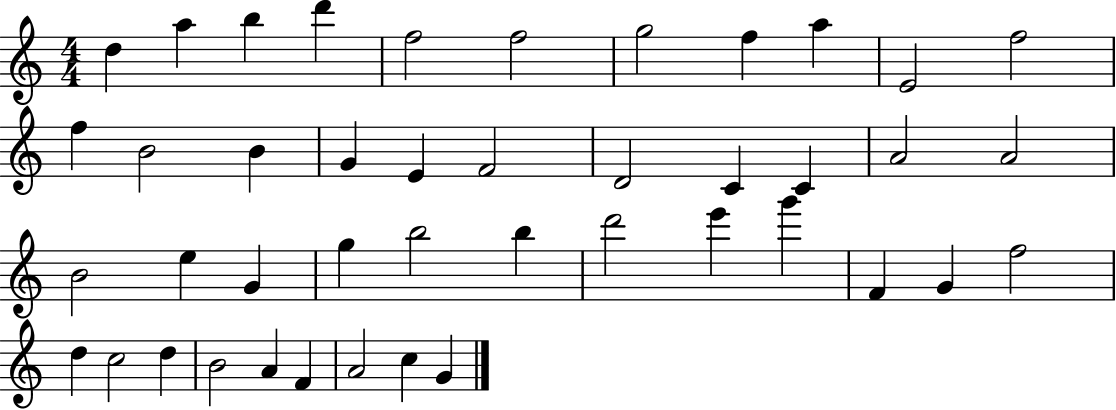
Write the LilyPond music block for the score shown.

{
  \clef treble
  \numericTimeSignature
  \time 4/4
  \key c \major
  d''4 a''4 b''4 d'''4 | f''2 f''2 | g''2 f''4 a''4 | e'2 f''2 | \break f''4 b'2 b'4 | g'4 e'4 f'2 | d'2 c'4 c'4 | a'2 a'2 | \break b'2 e''4 g'4 | g''4 b''2 b''4 | d'''2 e'''4 g'''4 | f'4 g'4 f''2 | \break d''4 c''2 d''4 | b'2 a'4 f'4 | a'2 c''4 g'4 | \bar "|."
}